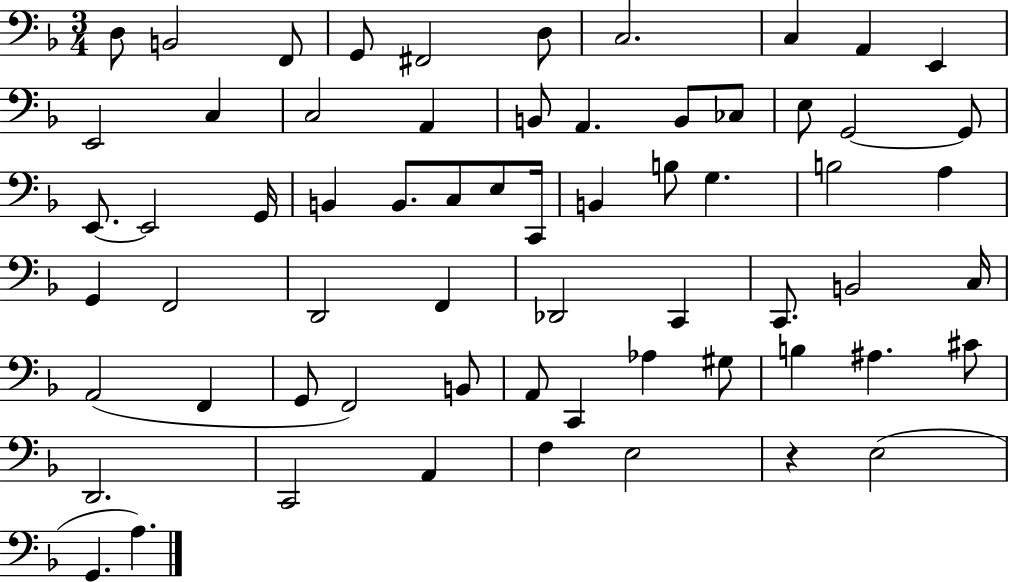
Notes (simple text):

D3/e B2/h F2/e G2/e F#2/h D3/e C3/h. C3/q A2/q E2/q E2/h C3/q C3/h A2/q B2/e A2/q. B2/e Cb3/e E3/e G2/h G2/e E2/e. E2/h G2/s B2/q B2/e. C3/e E3/e C2/s B2/q B3/e G3/q. B3/h A3/q G2/q F2/h D2/h F2/q Db2/h C2/q C2/e. B2/h C3/s A2/h F2/q G2/e F2/h B2/e A2/e C2/q Ab3/q G#3/e B3/q A#3/q. C#4/e D2/h. C2/h A2/q F3/q E3/h R/q E3/h G2/q. A3/q.